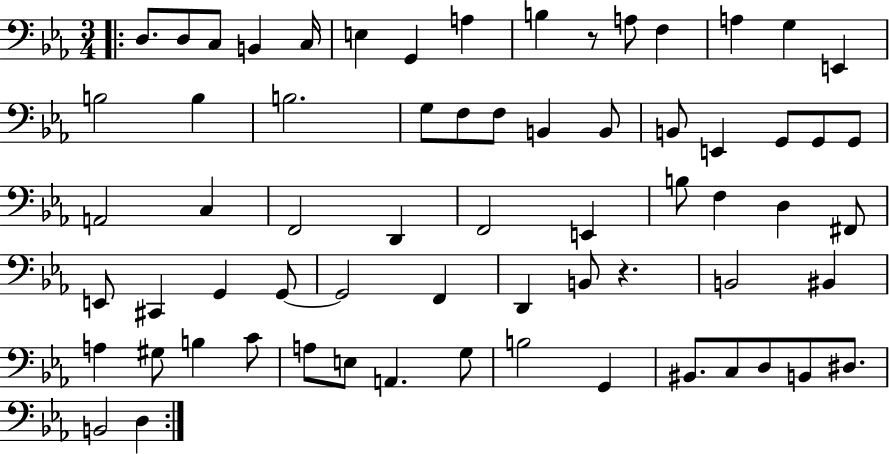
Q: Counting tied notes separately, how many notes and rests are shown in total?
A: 66